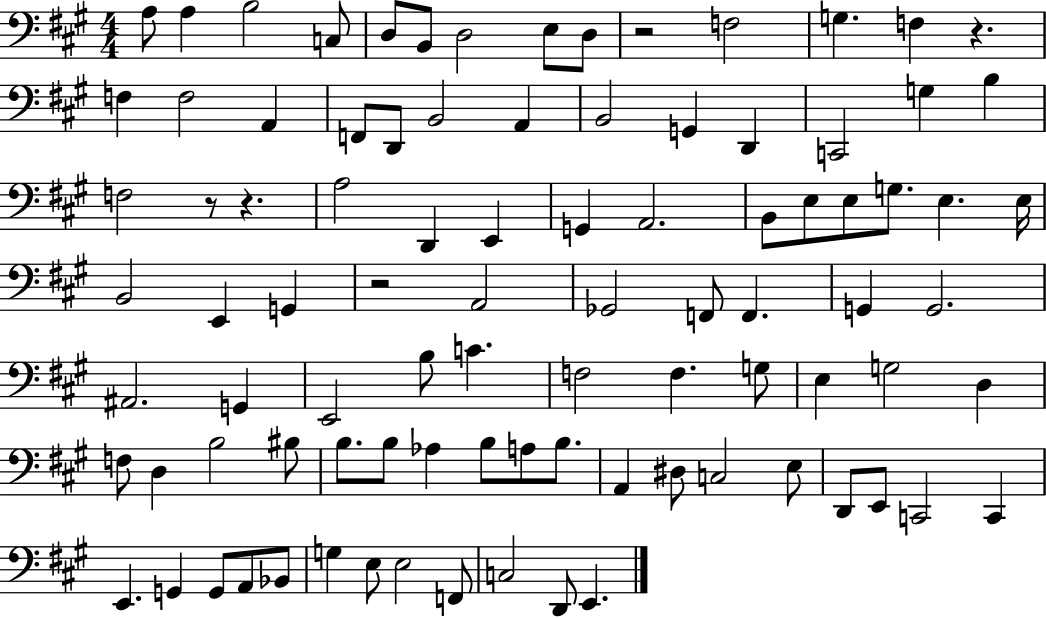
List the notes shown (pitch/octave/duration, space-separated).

A3/e A3/q B3/h C3/e D3/e B2/e D3/h E3/e D3/e R/h F3/h G3/q. F3/q R/q. F3/q F3/h A2/q F2/e D2/e B2/h A2/q B2/h G2/q D2/q C2/h G3/q B3/q F3/h R/e R/q. A3/h D2/q E2/q G2/q A2/h. B2/e E3/e E3/e G3/e. E3/q. E3/s B2/h E2/q G2/q R/h A2/h Gb2/h F2/e F2/q. G2/q G2/h. A#2/h. G2/q E2/h B3/e C4/q. F3/h F3/q. G3/e E3/q G3/h D3/q F3/e D3/q B3/h B#3/e B3/e. B3/e Ab3/q B3/e A3/e B3/e. A2/q D#3/e C3/h E3/e D2/e E2/e C2/h C2/q E2/q. G2/q G2/e A2/e Bb2/e G3/q E3/e E3/h F2/e C3/h D2/e E2/q.